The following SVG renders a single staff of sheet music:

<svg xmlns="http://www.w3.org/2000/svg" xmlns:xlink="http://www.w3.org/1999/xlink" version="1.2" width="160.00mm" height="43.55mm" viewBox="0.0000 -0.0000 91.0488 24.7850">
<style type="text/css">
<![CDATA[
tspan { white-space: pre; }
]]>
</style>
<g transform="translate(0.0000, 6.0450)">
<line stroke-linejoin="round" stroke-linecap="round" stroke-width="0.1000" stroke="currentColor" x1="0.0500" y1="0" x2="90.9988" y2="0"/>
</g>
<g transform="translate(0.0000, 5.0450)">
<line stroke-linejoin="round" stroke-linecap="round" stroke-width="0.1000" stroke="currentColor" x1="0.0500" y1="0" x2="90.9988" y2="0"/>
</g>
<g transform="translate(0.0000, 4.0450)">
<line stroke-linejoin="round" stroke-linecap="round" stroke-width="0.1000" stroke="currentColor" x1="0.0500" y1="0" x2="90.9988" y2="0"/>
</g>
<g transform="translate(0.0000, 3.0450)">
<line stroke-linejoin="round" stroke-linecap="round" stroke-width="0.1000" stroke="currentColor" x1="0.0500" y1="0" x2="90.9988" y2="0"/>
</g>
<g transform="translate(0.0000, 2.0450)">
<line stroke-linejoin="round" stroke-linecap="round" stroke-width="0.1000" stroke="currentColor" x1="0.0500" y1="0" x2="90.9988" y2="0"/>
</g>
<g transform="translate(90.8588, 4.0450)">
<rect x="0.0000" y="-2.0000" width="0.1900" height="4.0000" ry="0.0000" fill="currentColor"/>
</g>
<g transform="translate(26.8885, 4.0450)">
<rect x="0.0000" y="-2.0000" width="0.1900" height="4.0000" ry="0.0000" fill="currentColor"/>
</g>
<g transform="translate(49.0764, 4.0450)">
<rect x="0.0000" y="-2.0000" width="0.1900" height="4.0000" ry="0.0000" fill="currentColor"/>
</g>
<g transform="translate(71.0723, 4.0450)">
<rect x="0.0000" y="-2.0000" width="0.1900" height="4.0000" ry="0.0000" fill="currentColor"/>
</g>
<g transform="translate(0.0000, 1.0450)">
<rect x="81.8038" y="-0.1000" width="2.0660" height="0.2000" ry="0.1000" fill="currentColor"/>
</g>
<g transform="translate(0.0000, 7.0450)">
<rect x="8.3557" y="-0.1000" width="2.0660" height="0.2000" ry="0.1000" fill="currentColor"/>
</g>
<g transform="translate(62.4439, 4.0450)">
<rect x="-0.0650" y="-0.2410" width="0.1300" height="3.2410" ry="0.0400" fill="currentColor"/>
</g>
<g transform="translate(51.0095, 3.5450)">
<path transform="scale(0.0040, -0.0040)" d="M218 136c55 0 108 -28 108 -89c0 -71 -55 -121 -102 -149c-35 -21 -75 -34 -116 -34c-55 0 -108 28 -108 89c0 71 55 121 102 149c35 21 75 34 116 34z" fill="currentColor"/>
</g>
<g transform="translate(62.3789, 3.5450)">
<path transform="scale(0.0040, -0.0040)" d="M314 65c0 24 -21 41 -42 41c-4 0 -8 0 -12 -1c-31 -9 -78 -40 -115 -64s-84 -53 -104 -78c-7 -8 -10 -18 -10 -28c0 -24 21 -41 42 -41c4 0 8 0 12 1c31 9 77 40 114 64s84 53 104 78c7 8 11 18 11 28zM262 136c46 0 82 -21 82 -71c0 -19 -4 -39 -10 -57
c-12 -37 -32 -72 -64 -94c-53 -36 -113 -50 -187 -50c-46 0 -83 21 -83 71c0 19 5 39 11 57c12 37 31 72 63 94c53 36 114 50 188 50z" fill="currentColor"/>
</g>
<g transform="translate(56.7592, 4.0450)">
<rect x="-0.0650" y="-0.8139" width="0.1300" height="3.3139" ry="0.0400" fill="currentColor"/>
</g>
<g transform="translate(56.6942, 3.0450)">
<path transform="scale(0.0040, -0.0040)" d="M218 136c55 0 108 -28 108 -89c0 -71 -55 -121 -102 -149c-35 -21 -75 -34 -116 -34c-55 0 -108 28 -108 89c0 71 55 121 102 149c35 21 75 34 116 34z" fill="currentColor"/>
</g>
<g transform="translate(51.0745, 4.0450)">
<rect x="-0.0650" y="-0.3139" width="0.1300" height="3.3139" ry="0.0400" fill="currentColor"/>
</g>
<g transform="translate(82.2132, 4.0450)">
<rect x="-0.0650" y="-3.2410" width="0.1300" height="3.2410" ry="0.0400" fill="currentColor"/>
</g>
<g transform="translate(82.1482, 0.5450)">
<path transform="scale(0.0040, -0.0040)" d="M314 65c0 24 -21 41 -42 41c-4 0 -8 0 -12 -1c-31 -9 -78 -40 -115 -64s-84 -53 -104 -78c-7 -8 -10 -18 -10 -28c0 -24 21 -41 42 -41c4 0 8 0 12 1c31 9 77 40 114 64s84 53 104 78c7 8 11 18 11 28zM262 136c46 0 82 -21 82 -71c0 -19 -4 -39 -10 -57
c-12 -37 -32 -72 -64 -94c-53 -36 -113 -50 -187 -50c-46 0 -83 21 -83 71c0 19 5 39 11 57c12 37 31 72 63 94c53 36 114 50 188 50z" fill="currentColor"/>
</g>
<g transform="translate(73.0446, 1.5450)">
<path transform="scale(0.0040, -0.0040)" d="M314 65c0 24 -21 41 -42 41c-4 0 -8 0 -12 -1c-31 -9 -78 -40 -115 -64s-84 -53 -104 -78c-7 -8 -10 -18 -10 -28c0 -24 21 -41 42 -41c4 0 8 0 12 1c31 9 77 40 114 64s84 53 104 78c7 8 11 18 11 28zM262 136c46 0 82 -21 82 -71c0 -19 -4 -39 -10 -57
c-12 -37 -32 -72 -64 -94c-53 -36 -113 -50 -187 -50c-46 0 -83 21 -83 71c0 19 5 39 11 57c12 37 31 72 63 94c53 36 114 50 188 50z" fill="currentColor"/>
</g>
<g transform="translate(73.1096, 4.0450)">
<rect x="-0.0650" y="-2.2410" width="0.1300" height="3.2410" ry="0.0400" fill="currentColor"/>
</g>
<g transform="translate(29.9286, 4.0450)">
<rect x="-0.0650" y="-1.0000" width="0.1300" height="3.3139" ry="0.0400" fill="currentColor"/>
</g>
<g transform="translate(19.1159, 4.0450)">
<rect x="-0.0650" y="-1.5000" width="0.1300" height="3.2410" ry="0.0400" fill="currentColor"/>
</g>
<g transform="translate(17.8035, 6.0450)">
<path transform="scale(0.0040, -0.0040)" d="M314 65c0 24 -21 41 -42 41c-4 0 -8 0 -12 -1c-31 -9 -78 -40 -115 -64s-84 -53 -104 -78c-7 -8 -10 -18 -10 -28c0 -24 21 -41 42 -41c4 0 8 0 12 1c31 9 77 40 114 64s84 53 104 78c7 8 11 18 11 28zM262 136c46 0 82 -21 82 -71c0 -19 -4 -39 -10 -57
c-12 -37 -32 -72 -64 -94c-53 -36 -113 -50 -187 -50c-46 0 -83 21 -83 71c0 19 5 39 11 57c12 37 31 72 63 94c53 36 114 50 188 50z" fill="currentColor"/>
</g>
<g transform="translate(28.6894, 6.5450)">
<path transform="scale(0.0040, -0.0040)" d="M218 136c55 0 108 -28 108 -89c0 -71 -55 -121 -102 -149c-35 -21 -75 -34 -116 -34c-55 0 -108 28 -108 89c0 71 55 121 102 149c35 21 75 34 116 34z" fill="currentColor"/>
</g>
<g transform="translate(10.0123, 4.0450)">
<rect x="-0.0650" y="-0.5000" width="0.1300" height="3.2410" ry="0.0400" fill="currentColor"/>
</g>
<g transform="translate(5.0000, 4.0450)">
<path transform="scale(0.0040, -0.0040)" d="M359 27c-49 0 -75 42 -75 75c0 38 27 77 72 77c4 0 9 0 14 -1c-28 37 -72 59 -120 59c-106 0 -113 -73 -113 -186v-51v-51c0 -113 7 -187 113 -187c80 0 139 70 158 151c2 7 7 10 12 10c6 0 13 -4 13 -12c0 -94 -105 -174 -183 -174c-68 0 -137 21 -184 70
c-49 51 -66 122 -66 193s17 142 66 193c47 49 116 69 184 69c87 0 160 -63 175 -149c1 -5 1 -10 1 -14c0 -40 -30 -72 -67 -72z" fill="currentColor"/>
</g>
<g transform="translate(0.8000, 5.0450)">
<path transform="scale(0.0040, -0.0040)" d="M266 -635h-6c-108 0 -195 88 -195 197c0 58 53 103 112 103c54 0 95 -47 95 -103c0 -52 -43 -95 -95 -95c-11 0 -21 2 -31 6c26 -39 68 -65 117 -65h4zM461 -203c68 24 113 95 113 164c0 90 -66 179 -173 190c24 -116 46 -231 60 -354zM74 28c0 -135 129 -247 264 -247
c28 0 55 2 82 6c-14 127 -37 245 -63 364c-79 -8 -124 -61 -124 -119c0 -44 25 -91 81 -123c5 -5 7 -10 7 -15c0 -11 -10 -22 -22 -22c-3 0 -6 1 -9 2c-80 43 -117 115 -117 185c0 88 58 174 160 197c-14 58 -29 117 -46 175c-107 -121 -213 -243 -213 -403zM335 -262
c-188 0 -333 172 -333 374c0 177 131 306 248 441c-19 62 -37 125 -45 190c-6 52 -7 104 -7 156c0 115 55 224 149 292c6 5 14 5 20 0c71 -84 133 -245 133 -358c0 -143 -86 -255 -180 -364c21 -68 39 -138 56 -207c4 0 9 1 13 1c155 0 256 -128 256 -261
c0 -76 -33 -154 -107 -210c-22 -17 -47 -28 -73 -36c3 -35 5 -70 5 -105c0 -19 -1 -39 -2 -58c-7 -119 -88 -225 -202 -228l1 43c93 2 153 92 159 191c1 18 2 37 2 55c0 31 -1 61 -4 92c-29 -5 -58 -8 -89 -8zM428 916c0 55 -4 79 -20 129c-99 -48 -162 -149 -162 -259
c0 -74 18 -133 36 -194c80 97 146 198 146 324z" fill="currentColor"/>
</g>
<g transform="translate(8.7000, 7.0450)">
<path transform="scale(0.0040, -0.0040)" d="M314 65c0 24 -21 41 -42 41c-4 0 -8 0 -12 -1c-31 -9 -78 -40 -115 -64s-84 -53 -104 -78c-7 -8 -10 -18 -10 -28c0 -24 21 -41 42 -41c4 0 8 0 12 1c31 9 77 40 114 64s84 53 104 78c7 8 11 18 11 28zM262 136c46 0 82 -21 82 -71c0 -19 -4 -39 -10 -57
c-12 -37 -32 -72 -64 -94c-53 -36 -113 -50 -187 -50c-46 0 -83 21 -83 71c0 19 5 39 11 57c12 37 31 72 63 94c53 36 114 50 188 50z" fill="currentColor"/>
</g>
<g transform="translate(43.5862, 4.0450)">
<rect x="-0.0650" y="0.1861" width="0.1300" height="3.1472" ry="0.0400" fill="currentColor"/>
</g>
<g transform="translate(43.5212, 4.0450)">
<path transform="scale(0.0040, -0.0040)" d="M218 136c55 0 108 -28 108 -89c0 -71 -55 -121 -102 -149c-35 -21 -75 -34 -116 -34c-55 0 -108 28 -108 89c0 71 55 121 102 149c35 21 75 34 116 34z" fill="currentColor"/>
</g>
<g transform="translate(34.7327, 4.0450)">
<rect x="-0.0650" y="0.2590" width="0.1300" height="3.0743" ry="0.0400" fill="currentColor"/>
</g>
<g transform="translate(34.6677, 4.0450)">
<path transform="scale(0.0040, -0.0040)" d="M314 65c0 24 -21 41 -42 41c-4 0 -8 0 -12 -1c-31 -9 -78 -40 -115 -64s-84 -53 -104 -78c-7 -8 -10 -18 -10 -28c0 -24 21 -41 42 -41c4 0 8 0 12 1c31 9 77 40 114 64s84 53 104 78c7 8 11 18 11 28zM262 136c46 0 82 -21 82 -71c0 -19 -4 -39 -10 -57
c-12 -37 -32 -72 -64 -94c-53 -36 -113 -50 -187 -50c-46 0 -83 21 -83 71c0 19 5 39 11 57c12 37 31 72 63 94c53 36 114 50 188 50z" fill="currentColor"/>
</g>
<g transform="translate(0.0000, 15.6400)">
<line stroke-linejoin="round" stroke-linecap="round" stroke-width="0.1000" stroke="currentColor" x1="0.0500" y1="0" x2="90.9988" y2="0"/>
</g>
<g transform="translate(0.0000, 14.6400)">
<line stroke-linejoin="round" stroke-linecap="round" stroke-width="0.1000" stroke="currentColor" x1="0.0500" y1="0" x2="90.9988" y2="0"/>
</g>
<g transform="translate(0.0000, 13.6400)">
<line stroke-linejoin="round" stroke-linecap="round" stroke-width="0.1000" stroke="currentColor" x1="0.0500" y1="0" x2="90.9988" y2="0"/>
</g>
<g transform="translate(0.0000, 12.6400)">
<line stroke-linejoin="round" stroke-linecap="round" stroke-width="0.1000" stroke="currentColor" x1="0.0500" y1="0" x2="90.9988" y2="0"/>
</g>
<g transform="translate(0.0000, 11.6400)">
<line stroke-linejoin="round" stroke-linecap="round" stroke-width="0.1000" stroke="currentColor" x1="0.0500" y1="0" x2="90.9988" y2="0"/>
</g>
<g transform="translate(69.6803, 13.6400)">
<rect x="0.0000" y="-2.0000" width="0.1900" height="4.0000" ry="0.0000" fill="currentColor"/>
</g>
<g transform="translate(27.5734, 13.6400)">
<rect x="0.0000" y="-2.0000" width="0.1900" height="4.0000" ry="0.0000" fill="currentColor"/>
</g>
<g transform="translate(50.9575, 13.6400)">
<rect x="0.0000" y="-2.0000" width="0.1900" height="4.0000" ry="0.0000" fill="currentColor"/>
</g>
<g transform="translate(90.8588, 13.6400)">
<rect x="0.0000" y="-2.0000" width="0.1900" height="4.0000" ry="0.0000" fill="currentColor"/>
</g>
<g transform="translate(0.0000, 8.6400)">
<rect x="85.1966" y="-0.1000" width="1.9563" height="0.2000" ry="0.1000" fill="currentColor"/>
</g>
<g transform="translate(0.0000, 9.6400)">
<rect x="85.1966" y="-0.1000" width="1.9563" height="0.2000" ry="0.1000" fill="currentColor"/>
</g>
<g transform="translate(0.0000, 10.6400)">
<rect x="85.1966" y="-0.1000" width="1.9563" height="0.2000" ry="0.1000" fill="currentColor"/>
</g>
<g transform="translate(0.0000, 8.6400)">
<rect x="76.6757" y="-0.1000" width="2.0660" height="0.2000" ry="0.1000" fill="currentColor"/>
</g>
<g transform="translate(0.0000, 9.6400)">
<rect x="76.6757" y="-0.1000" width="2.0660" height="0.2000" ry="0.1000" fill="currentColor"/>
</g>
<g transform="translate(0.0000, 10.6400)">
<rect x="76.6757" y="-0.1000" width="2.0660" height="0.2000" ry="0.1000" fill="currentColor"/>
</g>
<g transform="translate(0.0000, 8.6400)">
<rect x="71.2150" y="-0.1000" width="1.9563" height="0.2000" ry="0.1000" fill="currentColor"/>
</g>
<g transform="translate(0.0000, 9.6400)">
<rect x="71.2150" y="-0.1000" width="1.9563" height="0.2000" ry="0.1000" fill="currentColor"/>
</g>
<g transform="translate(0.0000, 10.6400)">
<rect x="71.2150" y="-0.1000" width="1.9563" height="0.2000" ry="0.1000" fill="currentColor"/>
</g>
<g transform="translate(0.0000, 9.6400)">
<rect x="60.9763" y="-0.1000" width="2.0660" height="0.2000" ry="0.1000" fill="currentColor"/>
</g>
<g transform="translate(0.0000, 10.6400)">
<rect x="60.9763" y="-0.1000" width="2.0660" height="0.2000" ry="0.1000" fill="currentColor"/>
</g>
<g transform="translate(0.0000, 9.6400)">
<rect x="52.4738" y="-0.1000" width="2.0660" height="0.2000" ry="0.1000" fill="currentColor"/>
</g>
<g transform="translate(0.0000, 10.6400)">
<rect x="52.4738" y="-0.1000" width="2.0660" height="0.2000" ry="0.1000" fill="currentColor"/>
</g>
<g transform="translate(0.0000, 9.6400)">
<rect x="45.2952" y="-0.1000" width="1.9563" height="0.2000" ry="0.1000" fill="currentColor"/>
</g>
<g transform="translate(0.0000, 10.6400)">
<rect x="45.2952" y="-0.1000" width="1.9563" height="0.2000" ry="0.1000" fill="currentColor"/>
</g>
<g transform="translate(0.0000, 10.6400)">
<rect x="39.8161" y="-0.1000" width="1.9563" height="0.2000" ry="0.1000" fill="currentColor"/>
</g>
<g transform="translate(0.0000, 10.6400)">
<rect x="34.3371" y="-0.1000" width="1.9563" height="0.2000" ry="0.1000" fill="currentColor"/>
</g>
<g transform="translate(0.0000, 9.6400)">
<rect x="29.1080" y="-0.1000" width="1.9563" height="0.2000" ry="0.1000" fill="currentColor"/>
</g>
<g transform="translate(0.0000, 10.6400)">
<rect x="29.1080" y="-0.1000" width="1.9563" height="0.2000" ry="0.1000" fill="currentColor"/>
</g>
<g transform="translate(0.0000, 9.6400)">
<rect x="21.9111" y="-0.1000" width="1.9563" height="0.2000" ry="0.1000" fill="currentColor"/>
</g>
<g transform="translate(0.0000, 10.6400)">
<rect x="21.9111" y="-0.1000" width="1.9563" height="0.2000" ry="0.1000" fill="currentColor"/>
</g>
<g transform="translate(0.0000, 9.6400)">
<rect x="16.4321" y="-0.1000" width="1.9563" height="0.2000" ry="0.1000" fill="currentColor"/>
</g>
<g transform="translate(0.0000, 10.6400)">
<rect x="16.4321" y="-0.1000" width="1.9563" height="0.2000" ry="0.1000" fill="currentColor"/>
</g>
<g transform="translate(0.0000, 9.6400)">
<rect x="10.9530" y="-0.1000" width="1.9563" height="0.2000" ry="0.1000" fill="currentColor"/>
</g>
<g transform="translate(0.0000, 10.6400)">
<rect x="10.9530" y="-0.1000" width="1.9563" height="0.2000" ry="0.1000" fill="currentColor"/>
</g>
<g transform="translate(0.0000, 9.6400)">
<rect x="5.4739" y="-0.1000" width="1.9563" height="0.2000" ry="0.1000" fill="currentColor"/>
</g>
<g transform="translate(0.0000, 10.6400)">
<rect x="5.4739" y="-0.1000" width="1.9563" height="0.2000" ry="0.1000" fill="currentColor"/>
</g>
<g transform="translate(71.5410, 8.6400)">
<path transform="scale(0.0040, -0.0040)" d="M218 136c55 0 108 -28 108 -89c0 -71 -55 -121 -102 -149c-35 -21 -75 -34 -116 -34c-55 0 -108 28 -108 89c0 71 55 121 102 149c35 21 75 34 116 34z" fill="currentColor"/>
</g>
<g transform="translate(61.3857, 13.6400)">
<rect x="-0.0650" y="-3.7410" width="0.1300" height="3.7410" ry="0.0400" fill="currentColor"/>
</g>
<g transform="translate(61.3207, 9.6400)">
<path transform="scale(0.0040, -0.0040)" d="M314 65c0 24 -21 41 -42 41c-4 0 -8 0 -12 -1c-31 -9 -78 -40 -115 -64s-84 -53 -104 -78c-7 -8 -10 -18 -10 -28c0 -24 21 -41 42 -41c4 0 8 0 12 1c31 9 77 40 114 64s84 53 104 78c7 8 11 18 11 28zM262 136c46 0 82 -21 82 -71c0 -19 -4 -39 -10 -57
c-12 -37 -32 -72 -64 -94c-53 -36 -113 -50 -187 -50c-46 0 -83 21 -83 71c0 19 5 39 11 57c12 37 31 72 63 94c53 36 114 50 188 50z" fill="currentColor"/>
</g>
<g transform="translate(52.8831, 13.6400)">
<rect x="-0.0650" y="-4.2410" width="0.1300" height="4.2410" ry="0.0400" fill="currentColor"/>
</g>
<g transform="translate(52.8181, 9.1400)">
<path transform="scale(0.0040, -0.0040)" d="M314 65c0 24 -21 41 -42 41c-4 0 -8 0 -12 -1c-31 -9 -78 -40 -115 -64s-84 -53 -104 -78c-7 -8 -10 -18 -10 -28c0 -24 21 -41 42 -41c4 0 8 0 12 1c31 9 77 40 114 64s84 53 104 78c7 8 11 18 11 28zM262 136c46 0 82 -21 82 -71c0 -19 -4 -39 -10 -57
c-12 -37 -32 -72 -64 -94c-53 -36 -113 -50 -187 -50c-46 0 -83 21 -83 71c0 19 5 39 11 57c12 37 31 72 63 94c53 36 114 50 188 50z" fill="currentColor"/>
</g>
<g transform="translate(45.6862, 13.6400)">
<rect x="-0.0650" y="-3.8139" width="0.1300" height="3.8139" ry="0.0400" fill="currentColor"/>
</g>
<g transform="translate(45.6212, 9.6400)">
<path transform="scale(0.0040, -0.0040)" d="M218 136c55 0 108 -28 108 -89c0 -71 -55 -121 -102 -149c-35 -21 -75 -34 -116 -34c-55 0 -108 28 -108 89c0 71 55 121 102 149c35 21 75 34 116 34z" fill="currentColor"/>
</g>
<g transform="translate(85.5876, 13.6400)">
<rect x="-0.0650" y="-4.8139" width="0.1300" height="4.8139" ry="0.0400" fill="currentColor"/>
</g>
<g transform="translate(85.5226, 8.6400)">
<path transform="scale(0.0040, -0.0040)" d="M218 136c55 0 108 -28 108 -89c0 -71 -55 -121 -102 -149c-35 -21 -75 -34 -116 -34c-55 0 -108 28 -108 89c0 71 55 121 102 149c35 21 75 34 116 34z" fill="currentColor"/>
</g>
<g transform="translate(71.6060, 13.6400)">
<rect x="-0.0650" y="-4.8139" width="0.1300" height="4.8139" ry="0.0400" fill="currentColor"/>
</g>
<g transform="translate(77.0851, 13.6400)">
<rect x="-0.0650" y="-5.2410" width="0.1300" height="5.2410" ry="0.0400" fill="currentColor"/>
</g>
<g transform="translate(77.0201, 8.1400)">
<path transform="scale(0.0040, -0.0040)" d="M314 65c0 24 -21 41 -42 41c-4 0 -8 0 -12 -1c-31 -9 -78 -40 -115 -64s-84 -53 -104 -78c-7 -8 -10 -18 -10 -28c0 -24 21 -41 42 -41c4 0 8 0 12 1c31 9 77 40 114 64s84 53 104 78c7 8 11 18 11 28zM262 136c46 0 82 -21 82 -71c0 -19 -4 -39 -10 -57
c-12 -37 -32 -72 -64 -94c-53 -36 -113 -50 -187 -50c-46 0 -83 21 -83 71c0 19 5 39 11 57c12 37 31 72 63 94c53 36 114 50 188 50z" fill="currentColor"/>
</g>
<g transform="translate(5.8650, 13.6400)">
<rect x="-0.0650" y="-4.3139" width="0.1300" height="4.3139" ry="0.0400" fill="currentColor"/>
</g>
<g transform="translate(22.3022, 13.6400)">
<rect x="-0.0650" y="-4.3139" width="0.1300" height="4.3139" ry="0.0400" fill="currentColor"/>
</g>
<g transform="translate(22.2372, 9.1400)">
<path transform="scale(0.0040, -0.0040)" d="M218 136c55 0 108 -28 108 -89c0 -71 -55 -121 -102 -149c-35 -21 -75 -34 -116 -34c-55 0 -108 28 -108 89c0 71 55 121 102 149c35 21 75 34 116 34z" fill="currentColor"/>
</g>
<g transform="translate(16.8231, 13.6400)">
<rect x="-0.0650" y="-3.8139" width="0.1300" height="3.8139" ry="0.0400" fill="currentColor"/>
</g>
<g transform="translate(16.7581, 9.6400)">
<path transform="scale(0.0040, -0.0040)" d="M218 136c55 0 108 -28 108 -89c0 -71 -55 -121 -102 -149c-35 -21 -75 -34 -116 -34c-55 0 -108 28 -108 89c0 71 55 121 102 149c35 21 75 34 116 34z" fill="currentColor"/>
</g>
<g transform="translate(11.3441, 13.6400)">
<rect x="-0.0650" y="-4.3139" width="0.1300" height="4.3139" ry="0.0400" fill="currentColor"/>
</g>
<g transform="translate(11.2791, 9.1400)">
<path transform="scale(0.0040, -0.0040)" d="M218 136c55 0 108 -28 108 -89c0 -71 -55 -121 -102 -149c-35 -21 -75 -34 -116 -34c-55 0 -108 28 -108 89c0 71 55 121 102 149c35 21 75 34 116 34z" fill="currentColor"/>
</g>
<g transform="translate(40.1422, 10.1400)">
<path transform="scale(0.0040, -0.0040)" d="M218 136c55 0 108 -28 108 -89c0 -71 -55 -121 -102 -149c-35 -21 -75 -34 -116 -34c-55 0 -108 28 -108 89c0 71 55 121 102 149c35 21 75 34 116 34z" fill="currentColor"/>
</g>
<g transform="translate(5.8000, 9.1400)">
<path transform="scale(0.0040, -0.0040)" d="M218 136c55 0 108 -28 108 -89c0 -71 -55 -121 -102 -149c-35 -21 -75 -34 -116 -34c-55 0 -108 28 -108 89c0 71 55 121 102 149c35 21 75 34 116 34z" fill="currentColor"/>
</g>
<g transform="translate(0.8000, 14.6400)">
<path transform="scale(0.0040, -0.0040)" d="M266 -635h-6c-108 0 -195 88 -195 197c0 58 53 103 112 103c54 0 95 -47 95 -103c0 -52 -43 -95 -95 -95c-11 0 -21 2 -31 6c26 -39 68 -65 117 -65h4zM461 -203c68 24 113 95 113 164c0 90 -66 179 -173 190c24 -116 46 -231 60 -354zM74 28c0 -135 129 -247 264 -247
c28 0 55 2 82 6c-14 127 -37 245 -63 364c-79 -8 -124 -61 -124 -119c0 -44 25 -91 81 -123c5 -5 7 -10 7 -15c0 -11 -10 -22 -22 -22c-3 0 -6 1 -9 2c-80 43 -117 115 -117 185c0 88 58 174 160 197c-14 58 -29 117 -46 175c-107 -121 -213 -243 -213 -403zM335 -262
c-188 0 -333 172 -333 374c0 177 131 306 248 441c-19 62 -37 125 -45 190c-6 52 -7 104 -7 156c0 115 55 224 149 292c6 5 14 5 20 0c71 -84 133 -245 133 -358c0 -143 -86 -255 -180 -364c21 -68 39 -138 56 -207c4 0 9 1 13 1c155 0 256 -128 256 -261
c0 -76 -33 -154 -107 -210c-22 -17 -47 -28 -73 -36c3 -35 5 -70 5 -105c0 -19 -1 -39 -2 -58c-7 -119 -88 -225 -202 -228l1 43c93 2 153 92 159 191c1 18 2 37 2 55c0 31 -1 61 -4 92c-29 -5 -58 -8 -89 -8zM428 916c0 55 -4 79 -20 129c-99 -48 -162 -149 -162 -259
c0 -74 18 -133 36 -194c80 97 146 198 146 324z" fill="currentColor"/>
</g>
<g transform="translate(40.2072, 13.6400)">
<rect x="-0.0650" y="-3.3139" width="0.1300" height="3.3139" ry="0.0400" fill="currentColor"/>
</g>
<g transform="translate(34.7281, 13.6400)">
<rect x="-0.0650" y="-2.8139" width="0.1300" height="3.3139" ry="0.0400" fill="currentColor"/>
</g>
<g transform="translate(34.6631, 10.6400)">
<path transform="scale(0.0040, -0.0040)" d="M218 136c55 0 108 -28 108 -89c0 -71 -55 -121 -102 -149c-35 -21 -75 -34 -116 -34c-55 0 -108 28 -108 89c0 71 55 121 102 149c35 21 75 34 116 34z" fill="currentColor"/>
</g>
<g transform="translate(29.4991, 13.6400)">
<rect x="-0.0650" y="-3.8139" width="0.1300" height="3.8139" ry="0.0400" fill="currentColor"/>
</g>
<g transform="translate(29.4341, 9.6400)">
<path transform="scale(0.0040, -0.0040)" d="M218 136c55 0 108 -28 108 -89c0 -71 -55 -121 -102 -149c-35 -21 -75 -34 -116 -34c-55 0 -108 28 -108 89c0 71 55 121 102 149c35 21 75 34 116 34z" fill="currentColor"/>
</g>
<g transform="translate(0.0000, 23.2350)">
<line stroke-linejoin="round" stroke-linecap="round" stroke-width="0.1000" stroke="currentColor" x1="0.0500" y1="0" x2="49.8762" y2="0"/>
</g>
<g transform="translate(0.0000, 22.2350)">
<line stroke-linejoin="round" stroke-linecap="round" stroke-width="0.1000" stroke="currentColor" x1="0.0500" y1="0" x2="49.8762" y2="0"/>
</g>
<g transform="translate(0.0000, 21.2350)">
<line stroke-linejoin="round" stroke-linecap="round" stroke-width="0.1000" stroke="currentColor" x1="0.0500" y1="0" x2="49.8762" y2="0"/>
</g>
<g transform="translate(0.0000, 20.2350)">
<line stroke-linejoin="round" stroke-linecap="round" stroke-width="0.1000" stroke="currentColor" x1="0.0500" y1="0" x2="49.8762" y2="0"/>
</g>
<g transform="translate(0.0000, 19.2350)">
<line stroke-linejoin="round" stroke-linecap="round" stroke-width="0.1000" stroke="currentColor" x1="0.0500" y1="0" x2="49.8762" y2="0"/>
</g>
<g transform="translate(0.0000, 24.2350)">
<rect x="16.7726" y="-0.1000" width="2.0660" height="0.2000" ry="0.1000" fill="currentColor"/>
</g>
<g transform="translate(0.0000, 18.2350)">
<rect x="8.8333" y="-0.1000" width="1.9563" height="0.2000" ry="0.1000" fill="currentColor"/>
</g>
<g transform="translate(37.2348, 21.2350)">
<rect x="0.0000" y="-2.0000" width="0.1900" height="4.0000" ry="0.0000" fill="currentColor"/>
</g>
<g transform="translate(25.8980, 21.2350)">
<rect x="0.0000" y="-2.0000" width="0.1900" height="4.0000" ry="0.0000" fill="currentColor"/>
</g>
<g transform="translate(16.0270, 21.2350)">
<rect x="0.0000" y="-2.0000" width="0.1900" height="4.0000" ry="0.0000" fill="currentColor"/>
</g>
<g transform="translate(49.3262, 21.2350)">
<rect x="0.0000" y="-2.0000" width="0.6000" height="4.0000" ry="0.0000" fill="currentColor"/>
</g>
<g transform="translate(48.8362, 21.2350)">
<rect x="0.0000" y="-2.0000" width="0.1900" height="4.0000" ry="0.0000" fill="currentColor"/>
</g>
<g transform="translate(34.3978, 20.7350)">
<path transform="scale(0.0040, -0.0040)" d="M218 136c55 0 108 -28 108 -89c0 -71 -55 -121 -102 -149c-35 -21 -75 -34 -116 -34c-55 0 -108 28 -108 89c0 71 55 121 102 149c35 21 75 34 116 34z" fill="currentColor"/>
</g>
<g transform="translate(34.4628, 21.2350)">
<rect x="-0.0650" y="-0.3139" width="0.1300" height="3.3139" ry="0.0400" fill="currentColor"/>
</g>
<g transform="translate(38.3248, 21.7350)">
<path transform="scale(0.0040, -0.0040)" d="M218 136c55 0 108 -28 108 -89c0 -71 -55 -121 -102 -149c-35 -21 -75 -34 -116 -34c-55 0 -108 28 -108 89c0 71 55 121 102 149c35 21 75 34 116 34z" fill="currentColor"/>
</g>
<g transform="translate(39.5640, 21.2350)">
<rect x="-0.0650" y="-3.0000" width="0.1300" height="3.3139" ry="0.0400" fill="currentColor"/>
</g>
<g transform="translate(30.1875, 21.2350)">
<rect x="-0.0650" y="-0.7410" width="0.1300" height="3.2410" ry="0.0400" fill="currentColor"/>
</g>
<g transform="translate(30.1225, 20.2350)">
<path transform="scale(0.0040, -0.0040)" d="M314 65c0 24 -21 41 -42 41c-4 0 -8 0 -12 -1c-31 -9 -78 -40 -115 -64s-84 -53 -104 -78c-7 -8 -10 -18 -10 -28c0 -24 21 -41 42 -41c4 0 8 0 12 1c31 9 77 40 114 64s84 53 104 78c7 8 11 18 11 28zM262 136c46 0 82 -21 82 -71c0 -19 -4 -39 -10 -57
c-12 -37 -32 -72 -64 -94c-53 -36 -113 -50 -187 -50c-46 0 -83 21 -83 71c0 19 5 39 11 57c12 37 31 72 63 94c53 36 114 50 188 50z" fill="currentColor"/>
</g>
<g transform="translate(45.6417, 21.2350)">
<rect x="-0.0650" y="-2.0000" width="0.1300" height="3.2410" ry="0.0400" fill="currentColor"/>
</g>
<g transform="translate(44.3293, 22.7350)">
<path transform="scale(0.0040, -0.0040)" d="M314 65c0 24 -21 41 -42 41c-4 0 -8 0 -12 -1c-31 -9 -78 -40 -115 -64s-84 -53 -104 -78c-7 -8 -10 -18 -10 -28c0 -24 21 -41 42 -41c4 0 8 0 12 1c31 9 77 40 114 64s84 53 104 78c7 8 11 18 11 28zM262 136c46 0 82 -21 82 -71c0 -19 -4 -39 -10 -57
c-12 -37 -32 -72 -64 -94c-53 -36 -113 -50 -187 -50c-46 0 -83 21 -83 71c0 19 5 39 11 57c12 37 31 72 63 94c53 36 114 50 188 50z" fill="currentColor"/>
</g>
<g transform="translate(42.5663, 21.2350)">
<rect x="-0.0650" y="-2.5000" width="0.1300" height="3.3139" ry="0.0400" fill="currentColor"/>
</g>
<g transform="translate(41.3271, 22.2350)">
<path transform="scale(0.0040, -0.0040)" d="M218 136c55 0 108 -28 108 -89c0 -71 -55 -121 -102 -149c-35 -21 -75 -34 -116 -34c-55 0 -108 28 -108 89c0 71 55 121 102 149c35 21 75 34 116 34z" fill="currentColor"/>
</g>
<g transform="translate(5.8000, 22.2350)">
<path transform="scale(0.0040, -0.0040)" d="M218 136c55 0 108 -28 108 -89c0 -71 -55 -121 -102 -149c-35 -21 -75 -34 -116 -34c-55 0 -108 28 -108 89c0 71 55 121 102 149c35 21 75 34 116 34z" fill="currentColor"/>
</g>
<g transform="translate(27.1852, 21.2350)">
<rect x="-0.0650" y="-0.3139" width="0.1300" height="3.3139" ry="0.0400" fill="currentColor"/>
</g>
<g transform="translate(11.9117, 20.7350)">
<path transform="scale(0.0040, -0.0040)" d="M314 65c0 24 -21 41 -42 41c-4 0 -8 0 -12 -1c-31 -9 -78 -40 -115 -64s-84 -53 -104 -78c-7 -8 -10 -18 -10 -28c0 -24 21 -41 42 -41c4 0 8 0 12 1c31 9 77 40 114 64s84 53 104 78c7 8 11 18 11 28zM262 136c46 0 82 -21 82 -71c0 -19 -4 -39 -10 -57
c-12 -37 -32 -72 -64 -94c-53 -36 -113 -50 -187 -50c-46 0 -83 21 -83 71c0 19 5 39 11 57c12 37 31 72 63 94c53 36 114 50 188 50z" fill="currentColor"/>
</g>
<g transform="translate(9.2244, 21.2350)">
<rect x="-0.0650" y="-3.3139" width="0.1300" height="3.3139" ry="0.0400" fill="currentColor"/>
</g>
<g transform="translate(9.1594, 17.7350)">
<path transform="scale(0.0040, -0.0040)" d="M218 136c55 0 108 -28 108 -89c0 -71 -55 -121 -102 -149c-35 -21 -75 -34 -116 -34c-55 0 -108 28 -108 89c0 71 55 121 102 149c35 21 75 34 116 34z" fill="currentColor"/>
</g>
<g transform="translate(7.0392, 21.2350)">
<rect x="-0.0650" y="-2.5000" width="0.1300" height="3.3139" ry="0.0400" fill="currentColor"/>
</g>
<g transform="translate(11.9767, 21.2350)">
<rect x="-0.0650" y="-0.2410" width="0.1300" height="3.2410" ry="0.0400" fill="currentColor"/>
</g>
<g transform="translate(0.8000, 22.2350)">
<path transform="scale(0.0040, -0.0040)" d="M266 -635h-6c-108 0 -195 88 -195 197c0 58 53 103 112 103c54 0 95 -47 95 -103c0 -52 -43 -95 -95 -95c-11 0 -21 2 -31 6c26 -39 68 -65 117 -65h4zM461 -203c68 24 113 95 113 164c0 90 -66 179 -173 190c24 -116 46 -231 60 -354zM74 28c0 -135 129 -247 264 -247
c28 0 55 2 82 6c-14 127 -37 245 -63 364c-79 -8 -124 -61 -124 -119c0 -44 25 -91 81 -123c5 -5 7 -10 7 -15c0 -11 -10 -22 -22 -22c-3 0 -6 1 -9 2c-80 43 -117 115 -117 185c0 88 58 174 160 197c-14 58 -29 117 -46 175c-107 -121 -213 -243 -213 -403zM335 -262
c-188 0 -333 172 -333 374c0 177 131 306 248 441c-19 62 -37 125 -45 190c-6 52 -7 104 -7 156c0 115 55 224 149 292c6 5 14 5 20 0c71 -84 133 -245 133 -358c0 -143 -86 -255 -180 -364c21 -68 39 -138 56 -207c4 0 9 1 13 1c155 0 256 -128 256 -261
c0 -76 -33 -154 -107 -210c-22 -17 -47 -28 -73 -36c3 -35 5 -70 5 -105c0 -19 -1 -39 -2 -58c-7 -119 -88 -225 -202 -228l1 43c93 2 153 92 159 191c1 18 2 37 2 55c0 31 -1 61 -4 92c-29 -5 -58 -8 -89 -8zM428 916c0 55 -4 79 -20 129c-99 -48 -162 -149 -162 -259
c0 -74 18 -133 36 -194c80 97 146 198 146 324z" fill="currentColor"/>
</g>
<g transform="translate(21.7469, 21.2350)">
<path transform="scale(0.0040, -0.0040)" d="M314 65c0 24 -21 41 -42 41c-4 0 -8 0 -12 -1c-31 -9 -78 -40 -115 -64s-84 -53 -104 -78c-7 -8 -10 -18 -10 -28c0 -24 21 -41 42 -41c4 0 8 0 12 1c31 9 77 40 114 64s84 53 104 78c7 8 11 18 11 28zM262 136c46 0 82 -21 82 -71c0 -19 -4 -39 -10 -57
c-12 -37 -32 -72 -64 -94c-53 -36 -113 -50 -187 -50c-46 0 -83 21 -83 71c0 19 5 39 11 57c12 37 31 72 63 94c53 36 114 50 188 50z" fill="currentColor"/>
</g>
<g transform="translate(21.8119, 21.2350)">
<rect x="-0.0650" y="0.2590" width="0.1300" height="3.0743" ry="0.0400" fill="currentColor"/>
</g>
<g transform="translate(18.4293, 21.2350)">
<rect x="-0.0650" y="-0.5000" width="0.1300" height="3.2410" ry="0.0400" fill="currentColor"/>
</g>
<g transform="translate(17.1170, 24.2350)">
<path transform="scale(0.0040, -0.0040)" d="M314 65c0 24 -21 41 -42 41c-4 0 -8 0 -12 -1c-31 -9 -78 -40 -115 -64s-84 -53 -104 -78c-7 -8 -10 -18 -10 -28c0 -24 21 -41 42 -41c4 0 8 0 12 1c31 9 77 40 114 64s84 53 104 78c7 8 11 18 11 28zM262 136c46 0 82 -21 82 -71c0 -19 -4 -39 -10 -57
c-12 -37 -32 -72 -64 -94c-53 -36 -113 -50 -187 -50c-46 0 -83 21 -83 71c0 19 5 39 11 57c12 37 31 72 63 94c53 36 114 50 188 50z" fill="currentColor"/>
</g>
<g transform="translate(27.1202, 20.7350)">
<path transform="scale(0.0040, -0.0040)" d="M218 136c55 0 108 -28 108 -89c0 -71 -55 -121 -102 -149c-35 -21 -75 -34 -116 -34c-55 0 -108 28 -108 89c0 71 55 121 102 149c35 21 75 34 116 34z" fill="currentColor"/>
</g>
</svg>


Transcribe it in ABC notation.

X:1
T:
M:C
L:1/8
K:C
C4 E4 | D2 B4 B2 | c2 d2 c4 | g4 b4 |
d'2 d'2 c'2 d'2 | c'2 a2 b2 c'2 | d'4 c'4 | e'2 f'4 e'2 |
G2 b2 c4 | C4 B4 | c2 d4 c2 | A2 G2 F4 |]